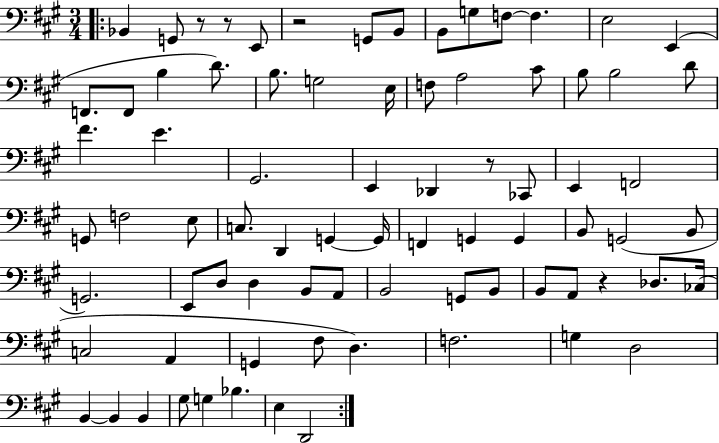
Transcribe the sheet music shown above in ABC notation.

X:1
T:
M:3/4
L:1/8
K:A clef=bass
|: _B,,2 =G,, z z E,, | z4 =G,, B,, | B,, =G, =F,- =F,3 | E,4 (E,,2 |
=F,,3/2 =F,, B,2 D3/2) | B,3/2 =G,4 E,/2 | =F, A,4 C | B, B,4 D |
F3 E3 | G,,6 | E,,2 _D,,2 z _C,, | E,,2 =F,,4 |
=G,, =F,4 E, | =C,3/2 D,,2 =G,,2- =G,,/2 | =F,,2 =G,,2 =G,,2 | B,, (=G,,4 B,, |
=G,,6) | E,, D, D,2 B,, A,, | B,,4 =G,, B,, | B,, A,, z2 _D,3/2 (_C,/2 |
=C,4 A,,2 | =G,,2 F, D,3) | =F,6 | =G,2 D,4 |
B,,2- B,,2 B,,2 | G, =G,2 _B,3 | E,2 D,,4 :|